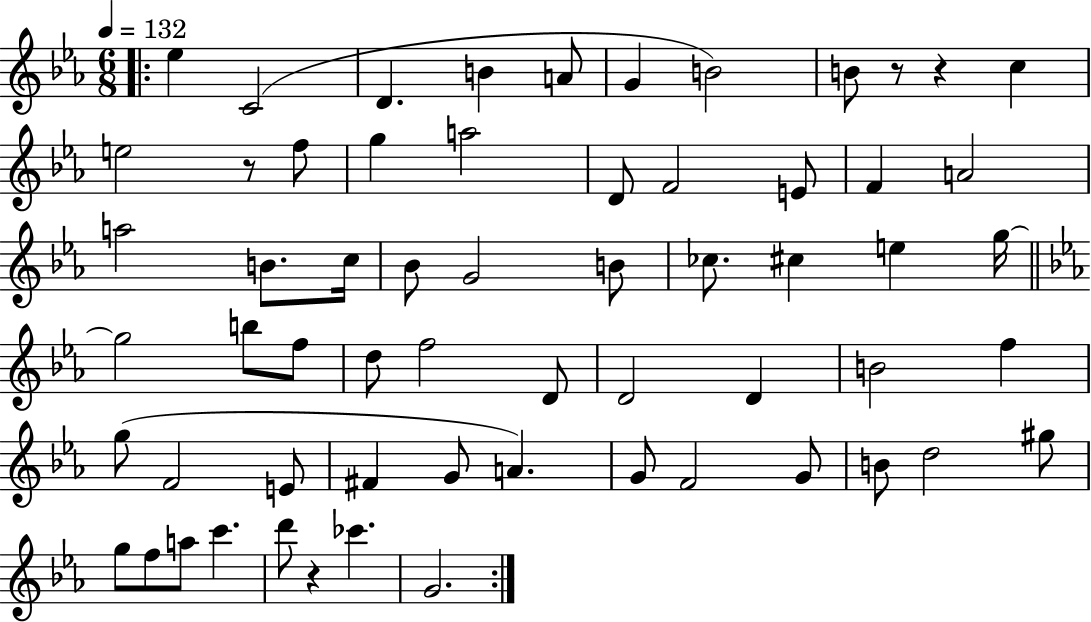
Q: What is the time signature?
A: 6/8